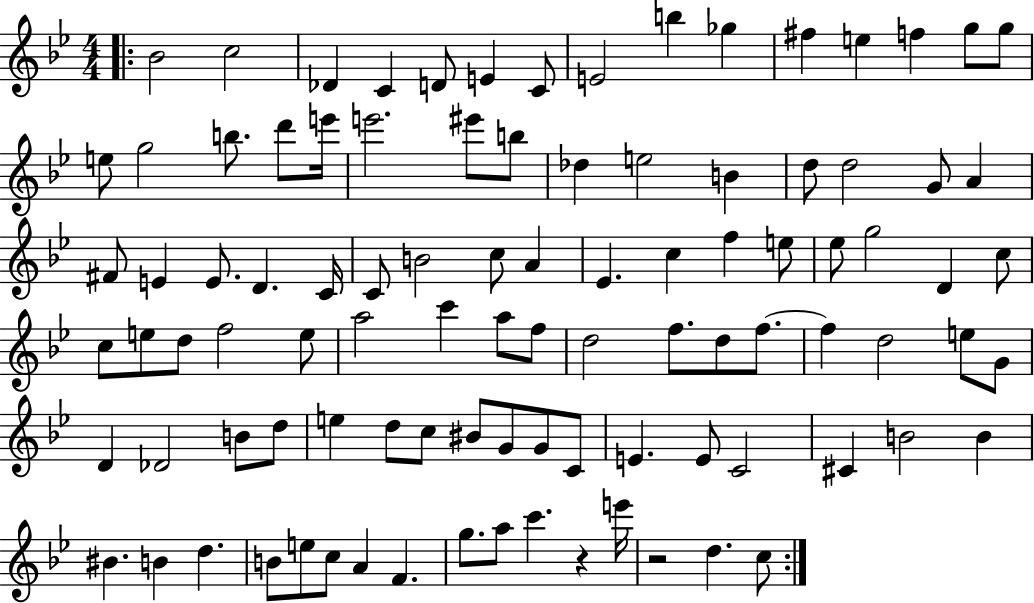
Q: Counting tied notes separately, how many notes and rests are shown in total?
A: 97